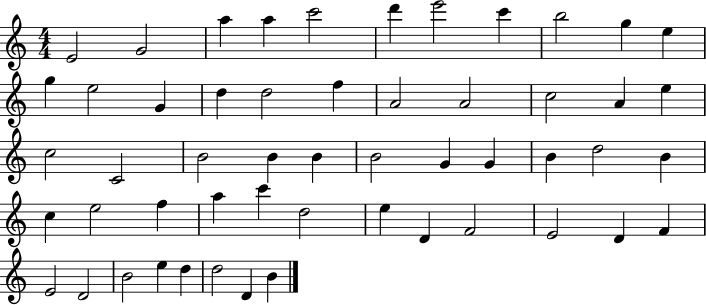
E4/h G4/h A5/q A5/q C6/h D6/q E6/h C6/q B5/h G5/q E5/q G5/q E5/h G4/q D5/q D5/h F5/q A4/h A4/h C5/h A4/q E5/q C5/h C4/h B4/h B4/q B4/q B4/h G4/q G4/q B4/q D5/h B4/q C5/q E5/h F5/q A5/q C6/q D5/h E5/q D4/q F4/h E4/h D4/q F4/q E4/h D4/h B4/h E5/q D5/q D5/h D4/q B4/q